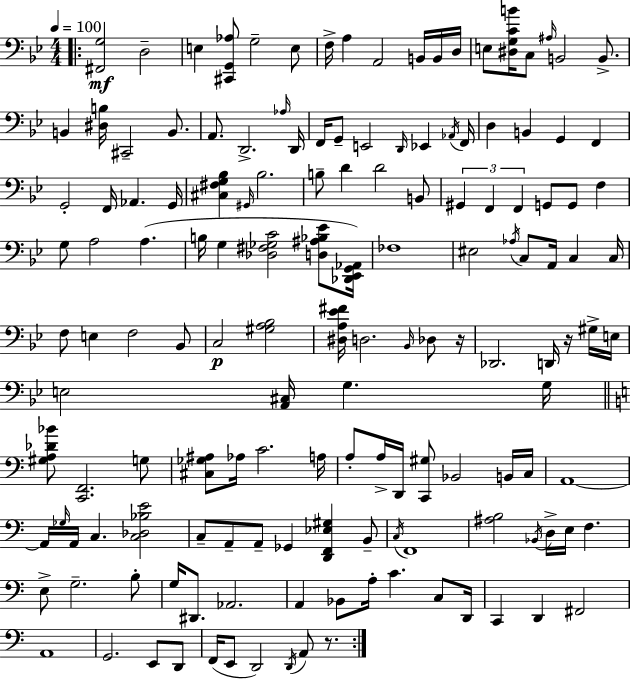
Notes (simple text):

[F#2,G3]/h D3/h E3/q [C#2,G2,Ab3]/e G3/h E3/e F3/s A3/q A2/h B2/s B2/s D3/s E3/e [D#3,G3,C4,B4]/s C3/e {A#3/s} B2/h B2/e. B2/q [D#3,B3]/s C#2/h B2/e. A2/e. D2/h. {Ab3/s} D2/s F2/s G2/e E2/h {D2/s} Eb2/q {Ab2/s} F2/s D3/q B2/q G2/q F2/q G2/h F2/s Ab2/q. G2/s [C#3,F#3,G3,Bb3]/q {G#2/s} Bb3/h. B3/e D4/q D4/h B2/e 3(G#2/q F2/q F2/q) G2/e G2/e F3/q G3/e A3/h A3/q. B3/s G3/q [Db3,F#3,Gb3,C4]/h [D3,A#3,Bb3,Eb4]/e [Db2,Eb2,G2,Ab2]/s Fb3/w E#3/h {Ab3/s} C3/e A2/s C3/q C3/s F3/e E3/q F3/h Bb2/e C3/h [G#3,A3,Bb3]/h [D#3,A3,Eb4,F#4]/s D3/h. {Bb2/s} Db3/e R/s Db2/h. D2/s R/s G#3/s E3/s E3/h [A2,C#3]/s G3/q. G3/s [G#3,A3,Db4,Bb4]/e [C2,F2]/h. G3/e [C#3,Gb3,A#3]/e Ab3/s C4/h. A3/s A3/e A3/s D2/s [C2,G#3]/e Bb2/h B2/s C3/s A2/w A2/s {Gb3/s} A2/s C3/q. [C3,Db3,Bb3,E4]/h C3/e A2/e A2/e Gb2/q [D2,F2,Eb3,G#3]/q B2/e {C3/s} F2/w [A#3,B3]/h {Bb2/s} D3/s E3/s F3/q. E3/e G3/h. B3/e G3/s D#2/e. Ab2/h. A2/q Bb2/e A3/s C4/q. C3/e D2/s C2/q D2/q F#2/h A2/w G2/h. E2/e D2/e F2/s E2/e D2/h {D2/s} A2/e R/e.